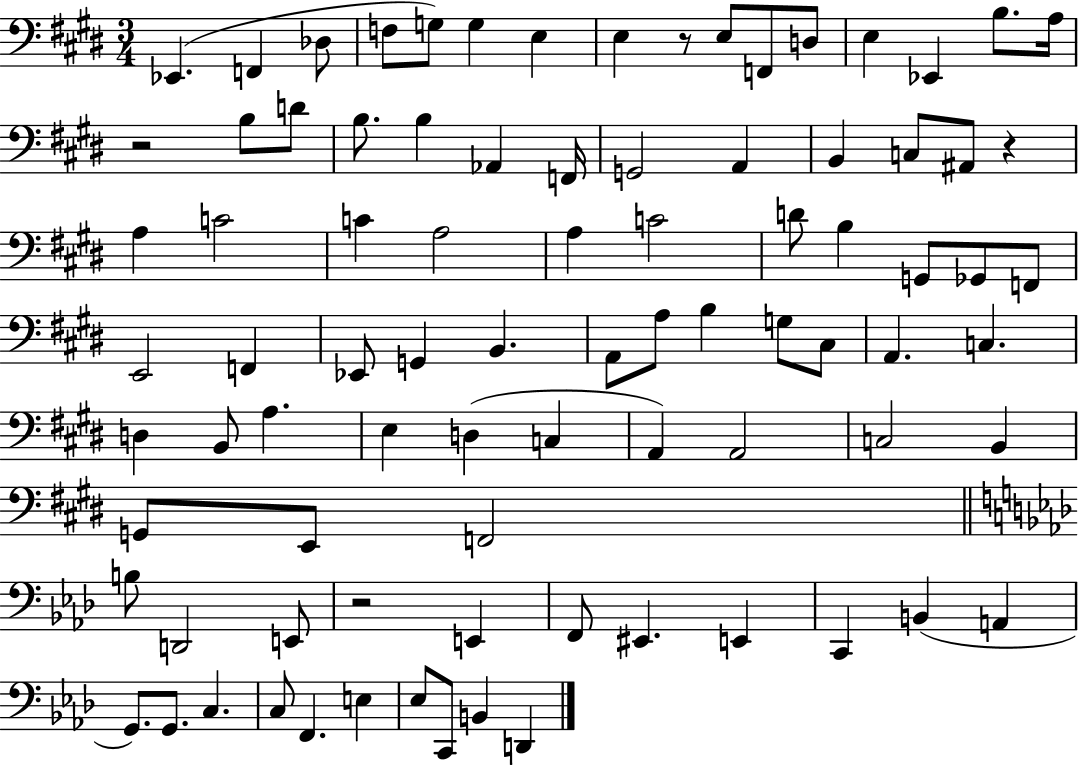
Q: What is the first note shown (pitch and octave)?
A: Eb2